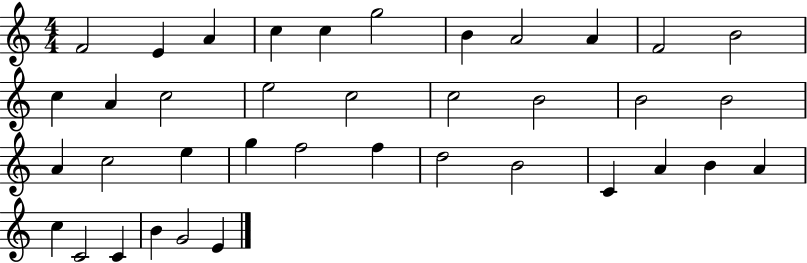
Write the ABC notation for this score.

X:1
T:
M:4/4
L:1/8
K:C
F4 E2 A2 | c2 c2 g4 | B2 A4 A2 | F4 B4 |
c2 A2 c4 | e4 c4 | c4 B4 | B4 B4 |
A2 c4 e2 | g2 f4 f2 | d4 B4 | C2 A2 B2 A2 |
c2 C4 C2 | B2 G4 E2 |]